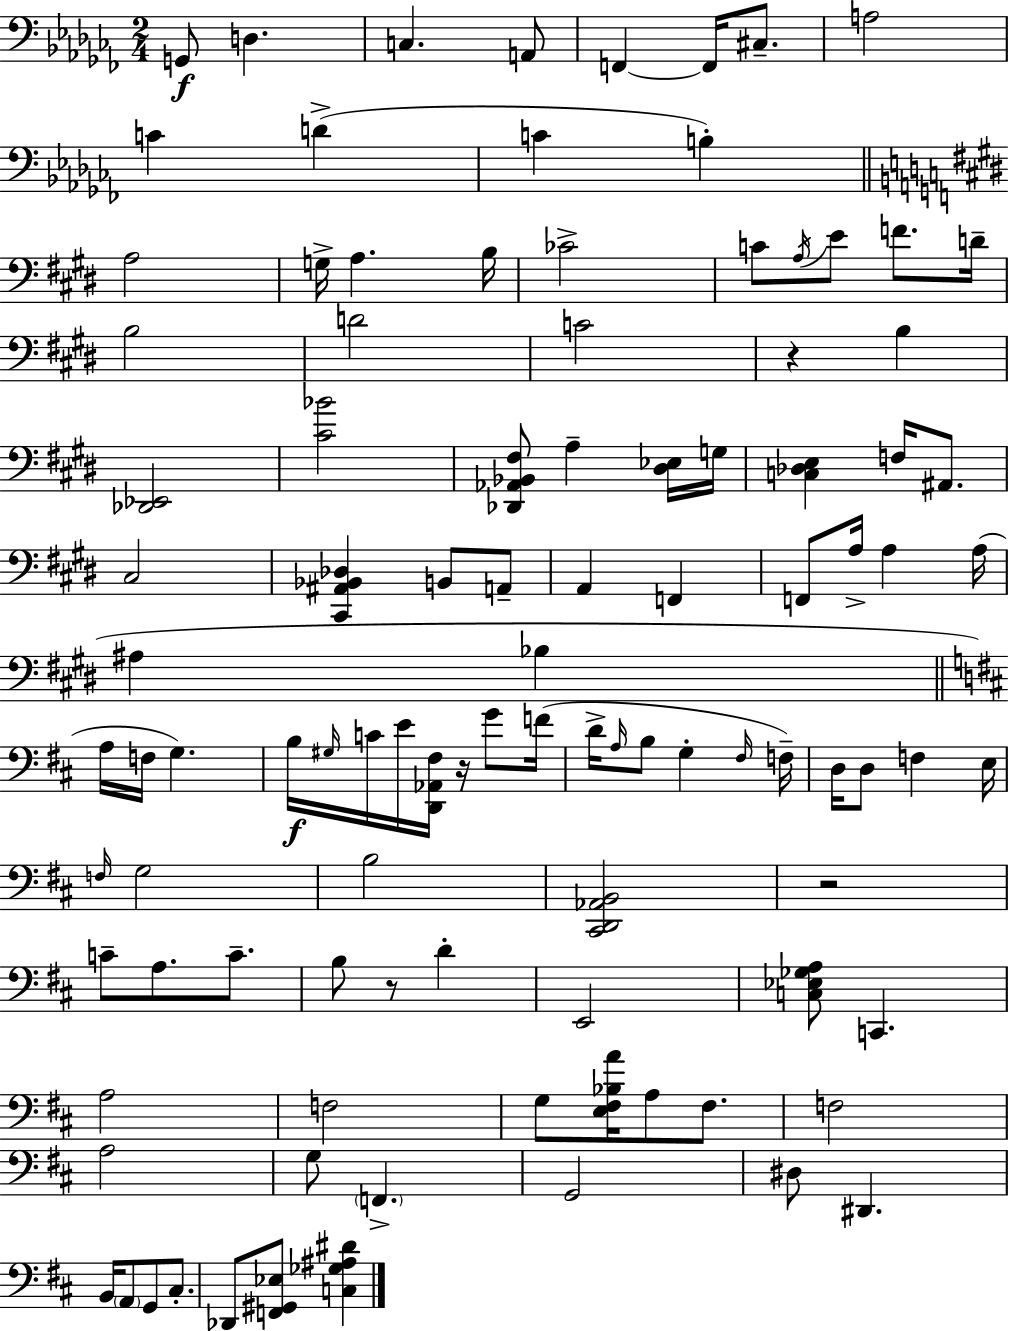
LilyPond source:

{
  \clef bass
  \numericTimeSignature
  \time 2/4
  \key aes \minor
  g,8\f d4. | c4. a,8 | f,4~ f,16 cis8.-- | a2 | \break c'4 d'4->( | c'4 b4-.) | \bar "||" \break \key e \major a2 | g16-> a4. b16 | ces'2-> | c'8 \acciaccatura { a16 } e'8 f'8. d'16-- | \break b2 | d'2 | c'2 | r4 b4 | \break <des, ees,>2 | <cis' bes'>2 | <des, aes, bes, fis>8 a4-- <dis ees>16 g16 | <c des e>4 f16 ais,8. | \break cis2 | <cis, ais, bes, des>4 b,8 a,8-- | a,4 f,4 | f,8 a16-> a4 a16( | \break ais4 bes4 | \bar "||" \break \key d \major a16 f16 g4.) | b16\f \grace { gis16 } c'16 e'16 <d, aes, fis>16 r16 g'8 f'16( | d'16-> \grace { a16 } b8 g4-. \grace { fis16 }) f16-- | d16 d8 f4 e16 | \break \grace { f16 } g2 | b2 | <cis, d, aes, b,>2 | r2 | \break c'8-- a8. c'8.-- | b8 r8 d'4-. | e,2 | <c ees ges a>8 c,4. | \break a2 | f2 | g8 <e fis bes a'>16 a8 fis8. | f2 | \break a2 | g8 \parenthesize f,4.-> | g,2 | dis8 dis,4. | \break b,16 \parenthesize a,8 g,8 cis8.-. | des,8 <f, gis, ees>8 <c ges ais dis'>4 | \bar "|."
}